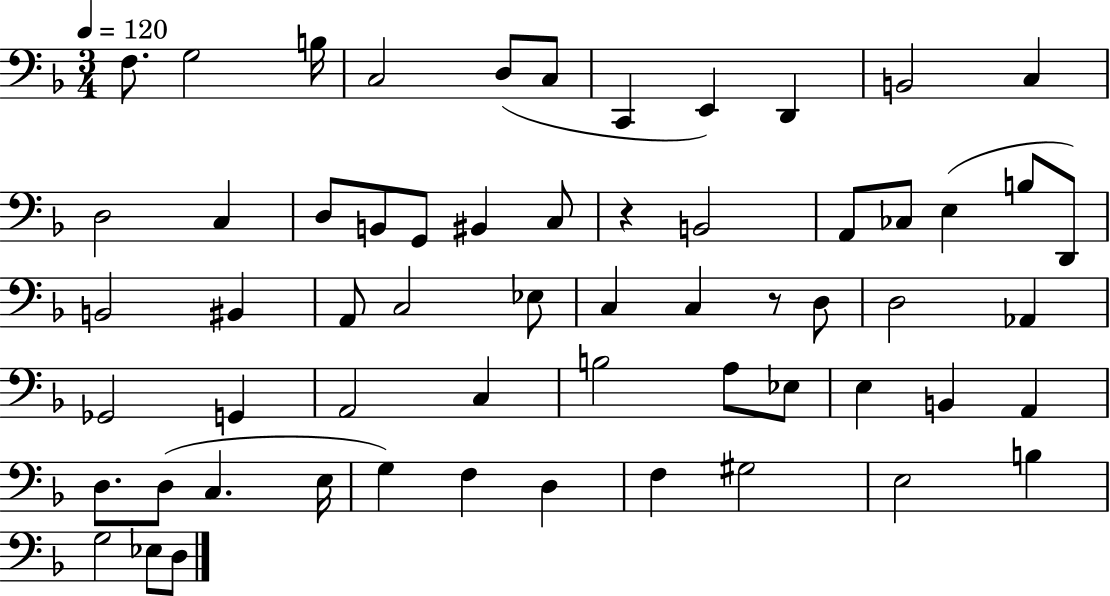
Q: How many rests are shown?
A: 2